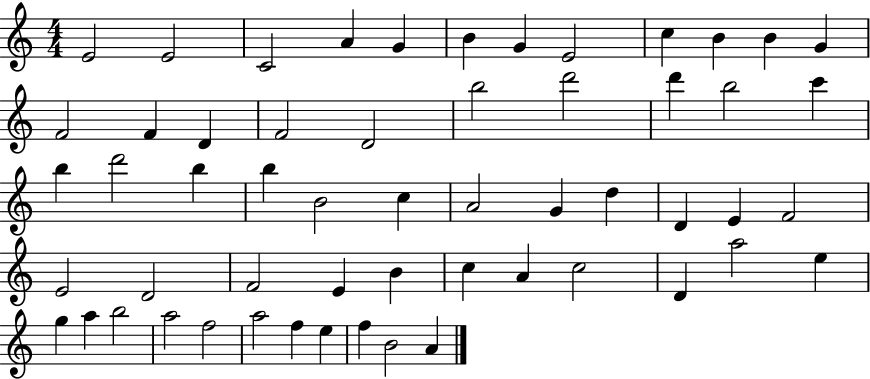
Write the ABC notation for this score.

X:1
T:
M:4/4
L:1/8
K:C
E4 E4 | C4 A2 G2 | B2 G2 E4 | c2 B2 B2 G2 |
F4 F2 D2 | F4 D4 | b4 d'4 | d'2 b4 c'2 |
b2 d'4 b2 | b2 B4 c2 | A4 G2 d2 | D2 E2 F4 |
E4 D4 | F4 E2 B2 | c2 A2 c4 | D2 a4 e2 |
g2 a2 b4 | a4 f4 | a4 f2 e2 | f2 B4 A2 |]